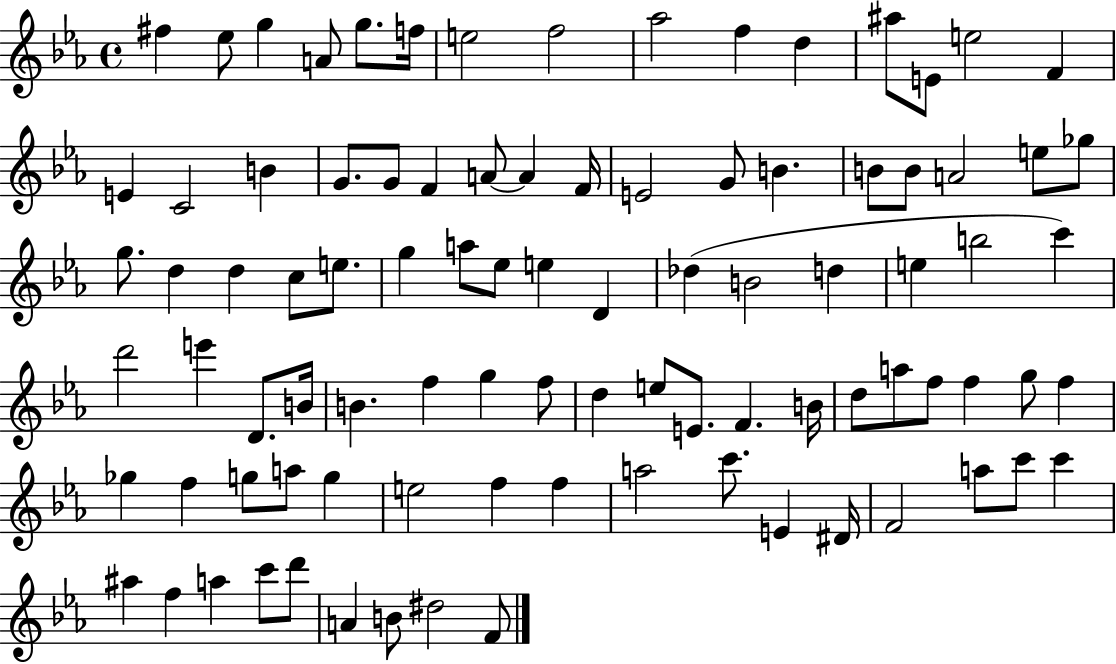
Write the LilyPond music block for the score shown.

{
  \clef treble
  \time 4/4
  \defaultTimeSignature
  \key ees \major
  fis''4 ees''8 g''4 a'8 g''8. f''16 | e''2 f''2 | aes''2 f''4 d''4 | ais''8 e'8 e''2 f'4 | \break e'4 c'2 b'4 | g'8. g'8 f'4 a'8~ a'4 f'16 | e'2 g'8 b'4. | b'8 b'8 a'2 e''8 ges''8 | \break g''8. d''4 d''4 c''8 e''8. | g''4 a''8 ees''8 e''4 d'4 | des''4( b'2 d''4 | e''4 b''2 c'''4) | \break d'''2 e'''4 d'8. b'16 | b'4. f''4 g''4 f''8 | d''4 e''8 e'8. f'4. b'16 | d''8 a''8 f''8 f''4 g''8 f''4 | \break ges''4 f''4 g''8 a''8 g''4 | e''2 f''4 f''4 | a''2 c'''8. e'4 dis'16 | f'2 a''8 c'''8 c'''4 | \break ais''4 f''4 a''4 c'''8 d'''8 | a'4 b'8 dis''2 f'8 | \bar "|."
}